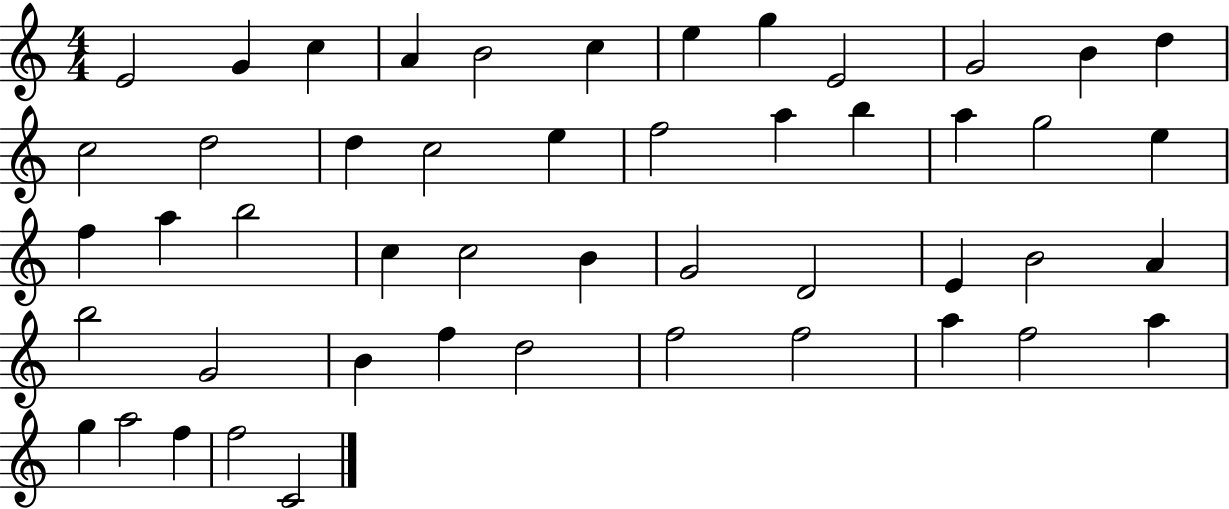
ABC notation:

X:1
T:
M:4/4
L:1/8
K:C
E4 G2 c2 | A2 B4 c2 | e2 g2 E4 | G4 B2 d2 |
c4 d4 | d2 c4 e2 | f4 a2 b2 | a2 g4 e2 |
f2 a2 b4 | c2 c4 B2 | G4 D4 | E2 B4 A2 |
b4 G4 | B2 f2 d4 | f4 f4 | a2 f4 a2 |
g2 a4 f2 | f4 C4 |]